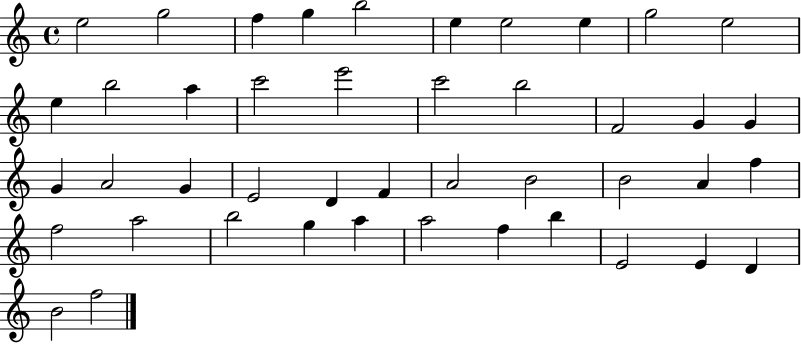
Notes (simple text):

E5/h G5/h F5/q G5/q B5/h E5/q E5/h E5/q G5/h E5/h E5/q B5/h A5/q C6/h E6/h C6/h B5/h F4/h G4/q G4/q G4/q A4/h G4/q E4/h D4/q F4/q A4/h B4/h B4/h A4/q F5/q F5/h A5/h B5/h G5/q A5/q A5/h F5/q B5/q E4/h E4/q D4/q B4/h F5/h